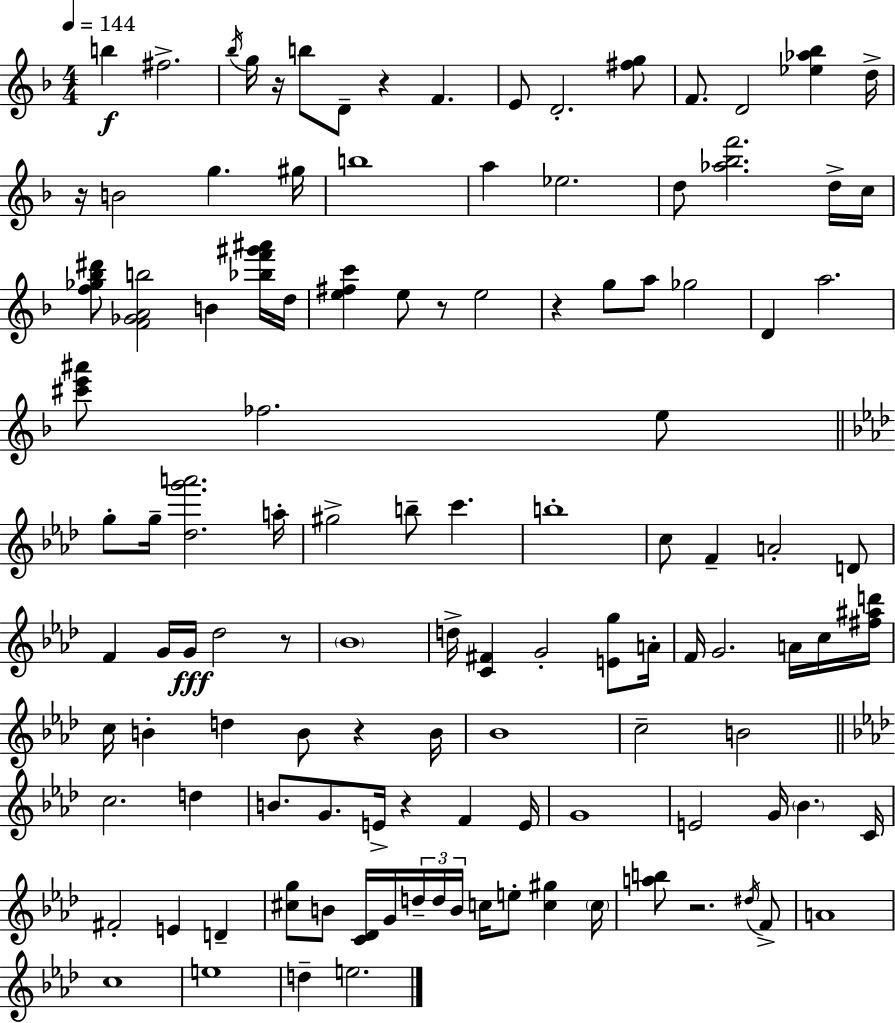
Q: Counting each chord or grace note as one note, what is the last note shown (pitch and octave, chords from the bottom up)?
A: E5